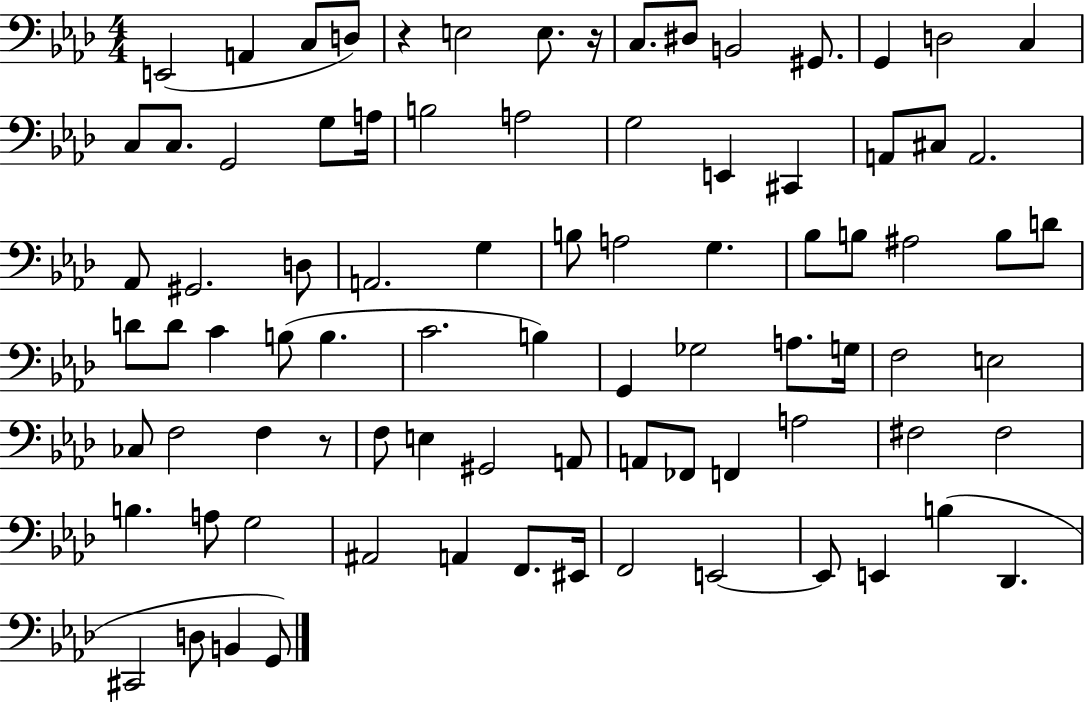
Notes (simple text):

E2/h A2/q C3/e D3/e R/q E3/h E3/e. R/s C3/e. D#3/e B2/h G#2/e. G2/q D3/h C3/q C3/e C3/e. G2/h G3/e A3/s B3/h A3/h G3/h E2/q C#2/q A2/e C#3/e A2/h. Ab2/e G#2/h. D3/e A2/h. G3/q B3/e A3/h G3/q. Bb3/e B3/e A#3/h B3/e D4/e D4/e D4/e C4/q B3/e B3/q. C4/h. B3/q G2/q Gb3/h A3/e. G3/s F3/h E3/h Cb3/e F3/h F3/q R/e F3/e E3/q G#2/h A2/e A2/e Fb2/e F2/q A3/h F#3/h F#3/h B3/q. A3/e G3/h A#2/h A2/q F2/e. E#2/s F2/h E2/h E2/e E2/q B3/q Db2/q. C#2/h D3/e B2/q G2/e